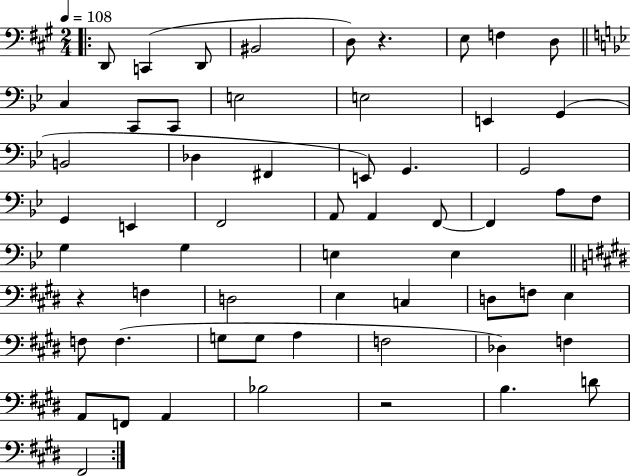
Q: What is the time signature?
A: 2/4